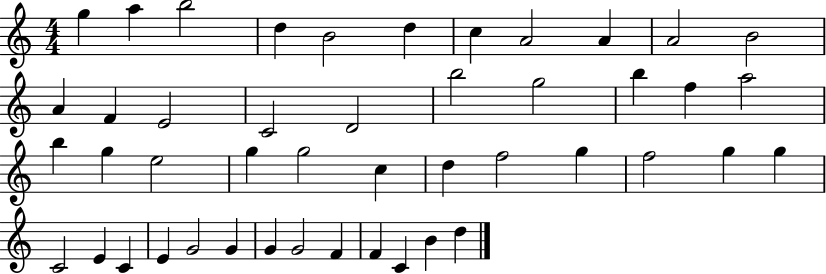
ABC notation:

X:1
T:
M:4/4
L:1/8
K:C
g2 a2 b4 | d2 B4 d2 | c2 A4 A2 | A4 B4 |
A2 F2 E4 | C4 D4 | b4 g4 | b2 f2 a4 |
b2 g2 e4 | g2 g4 c2 | d2 f4 g2 | f4 g2 g2 |
C4 E2 C2 | E2 G4 G2 | G2 G4 F2 | F2 C2 B2 d2 |]